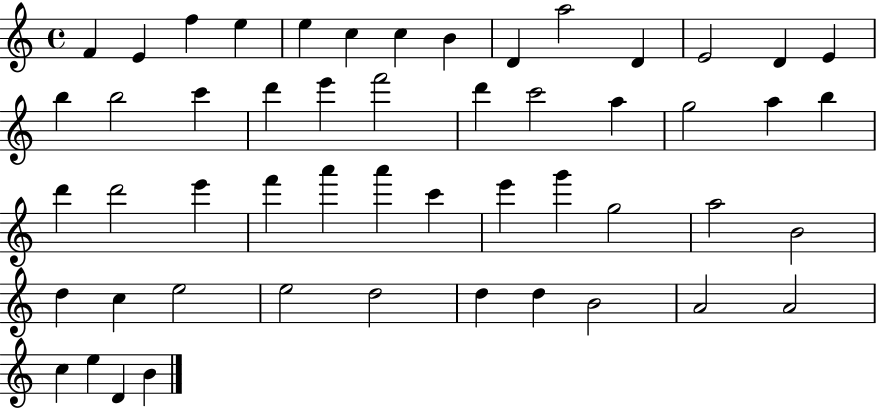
F4/q E4/q F5/q E5/q E5/q C5/q C5/q B4/q D4/q A5/h D4/q E4/h D4/q E4/q B5/q B5/h C6/q D6/q E6/q F6/h D6/q C6/h A5/q G5/h A5/q B5/q D6/q D6/h E6/q F6/q A6/q A6/q C6/q E6/q G6/q G5/h A5/h B4/h D5/q C5/q E5/h E5/h D5/h D5/q D5/q B4/h A4/h A4/h C5/q E5/q D4/q B4/q